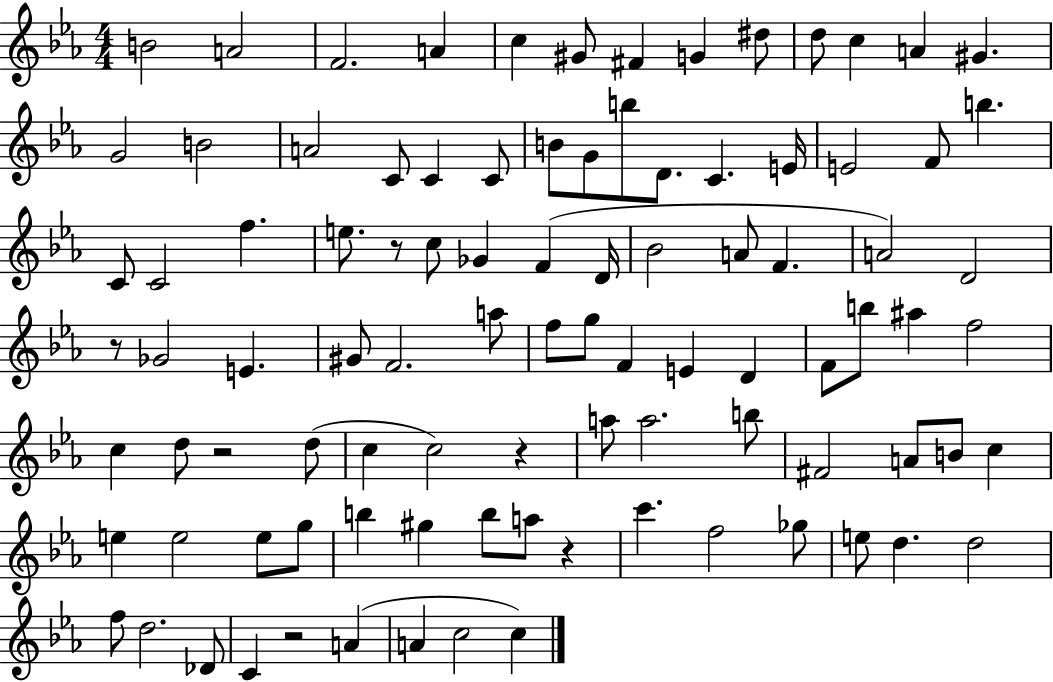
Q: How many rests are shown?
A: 6